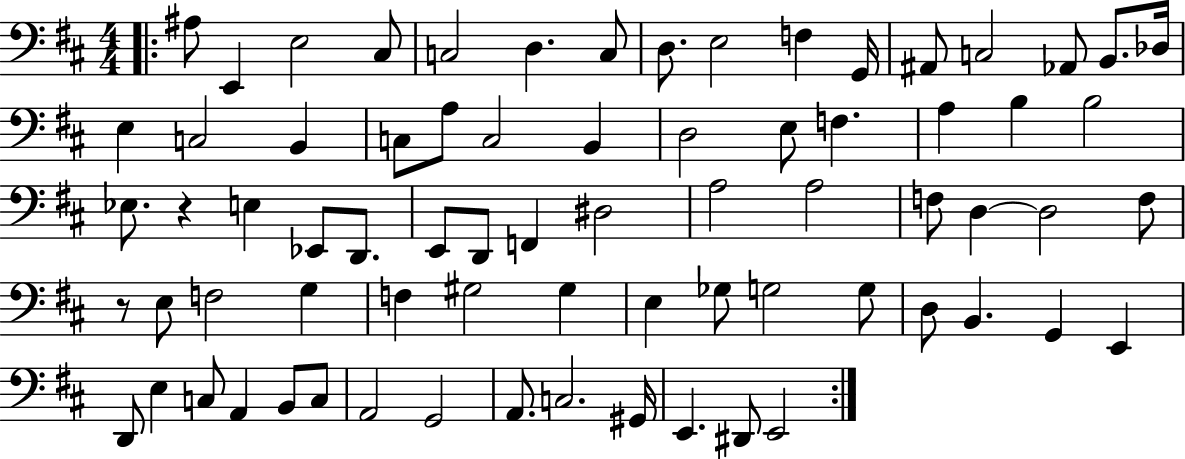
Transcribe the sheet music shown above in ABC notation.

X:1
T:
M:4/4
L:1/8
K:D clef=bass
|: ^A, E,,2 E,4 C, | =C,4 D,3 =C, | D,3/2 E,4 =F,2 G,,/2 | ^A,, =C,4 _A,, B,,3/2 _D,/2 |
E,2 =C,4 B,,2 | =C, A, =C,4 B,,2 | D,4 E, =F,3 | A,2 B,2 B,4 |
_E,3/2 z2 =E,2 _E,, D,,3/2 | E,, D,, =F,,2 ^D,4 | A,4 A,4 | =F, D,2- D,4 =F, |
z E, =F,4 G,2 | =F,2 ^G,4 ^G,2 | E,2 _G, =G,4 =G, | D, B,,3 G,,2 E,,2 |
D,, E,2 =C, A,,2 B,, =C, | A,,4 G,,4 | A,,3/2 =C,6 ^G,,/2 | E,,3 ^D,, E,,4 :|